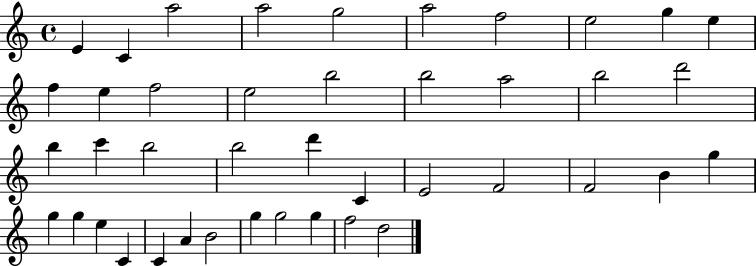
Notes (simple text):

E4/q C4/q A5/h A5/h G5/h A5/h F5/h E5/h G5/q E5/q F5/q E5/q F5/h E5/h B5/h B5/h A5/h B5/h D6/h B5/q C6/q B5/h B5/h D6/q C4/q E4/h F4/h F4/h B4/q G5/q G5/q G5/q E5/q C4/q C4/q A4/q B4/h G5/q G5/h G5/q F5/h D5/h